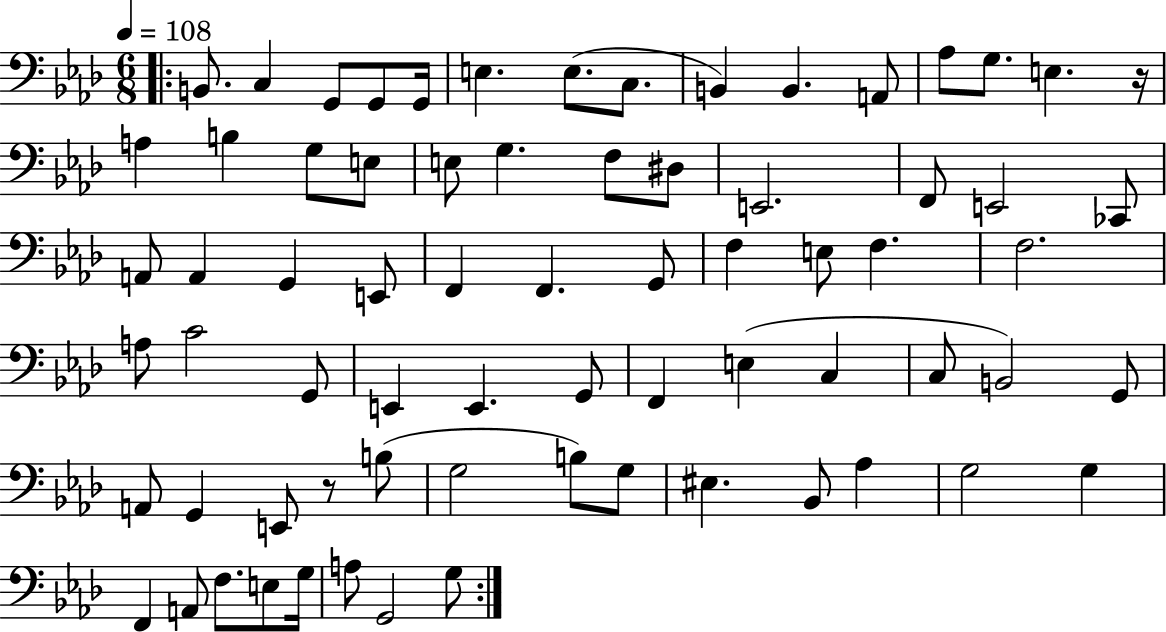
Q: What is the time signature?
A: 6/8